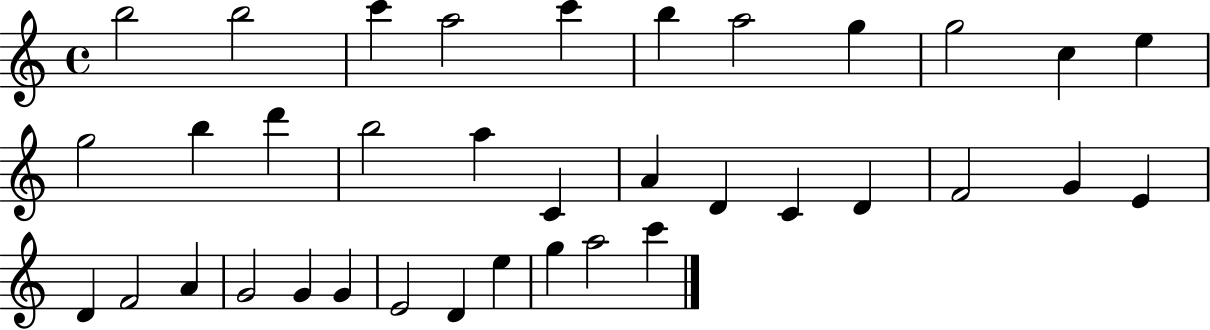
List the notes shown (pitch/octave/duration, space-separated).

B5/h B5/h C6/q A5/h C6/q B5/q A5/h G5/q G5/h C5/q E5/q G5/h B5/q D6/q B5/h A5/q C4/q A4/q D4/q C4/q D4/q F4/h G4/q E4/q D4/q F4/h A4/q G4/h G4/q G4/q E4/h D4/q E5/q G5/q A5/h C6/q